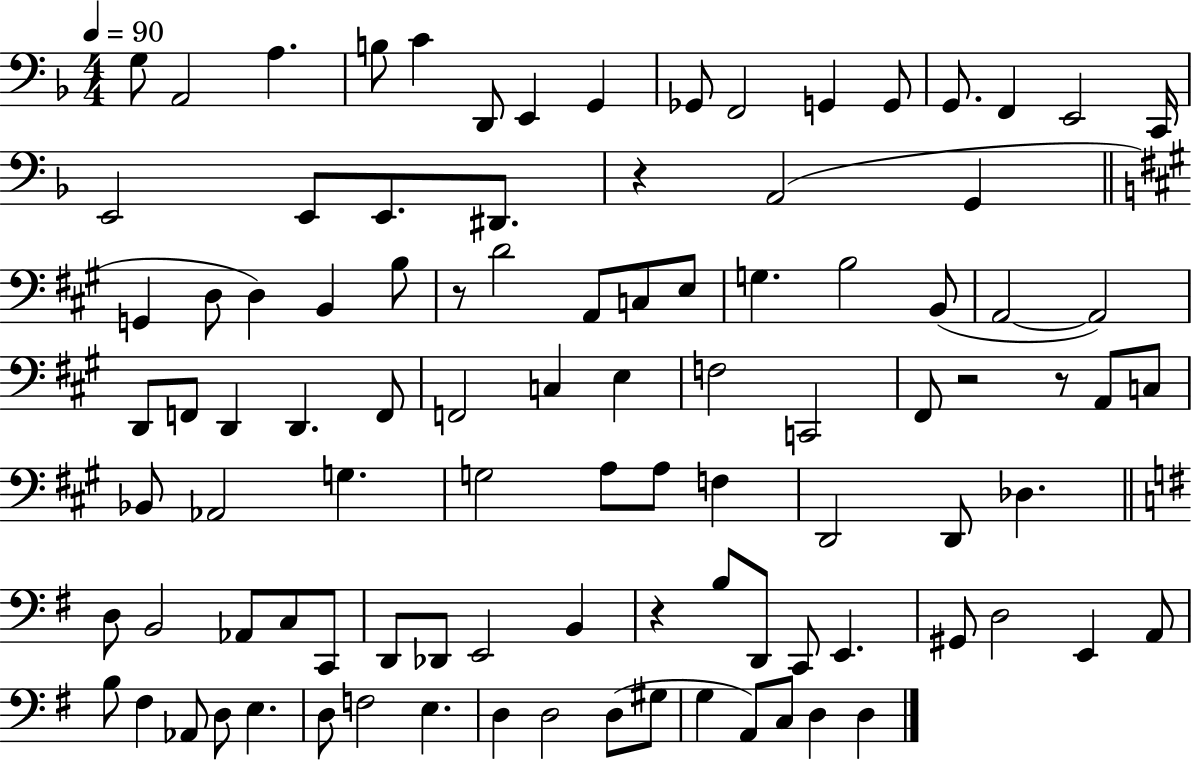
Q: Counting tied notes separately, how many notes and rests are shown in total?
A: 98